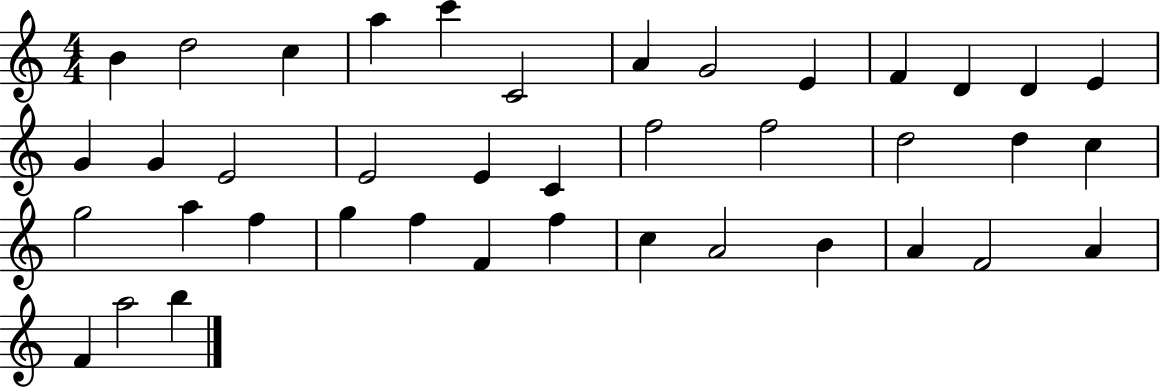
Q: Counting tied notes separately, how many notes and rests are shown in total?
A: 40